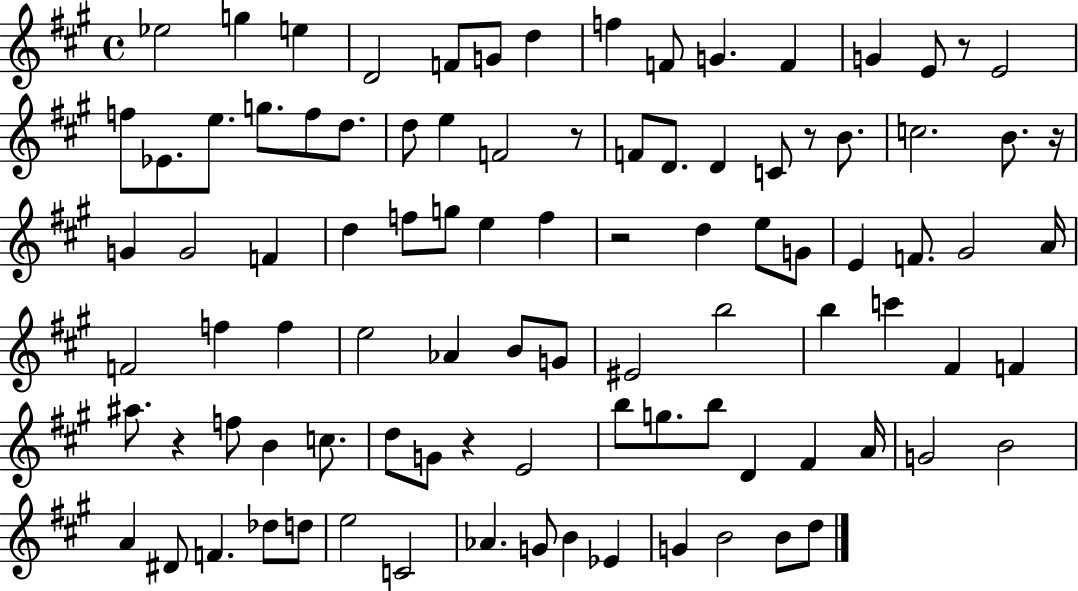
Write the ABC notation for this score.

X:1
T:
M:C
L:1/8
K:A
_e4 =g2 =e2 | D4 =F =G d2 | =f2 =F =G3 =F2 | =G2 E z E4 |
=f _E3/2 =e3/2 =g3/2 =f d3/2 | d e2 =F4 z | =F D3/2 D2 =C z B3/2 | =c6 B3/2 z/2 |
=G2 =G4 =F2 | d2 =f =g e2 =f2 | z4 d2 e =G | E2 =F3/2 G4 A/2 |
=F4 =f2 =f2 | e4 _A2 B =G | ^E4 b4 | b2 =c'2 F2 =F2 |
^a3/2 z2 =f B2 =c3/2 | d =G z2 E4 | b =g3/2 b D2 F2 A/2 | =G4 B4 |
A2 ^D =F3 _d =d | e4 =C4 | _A3 =G B2 _E2 | =G2 B4 B d |]